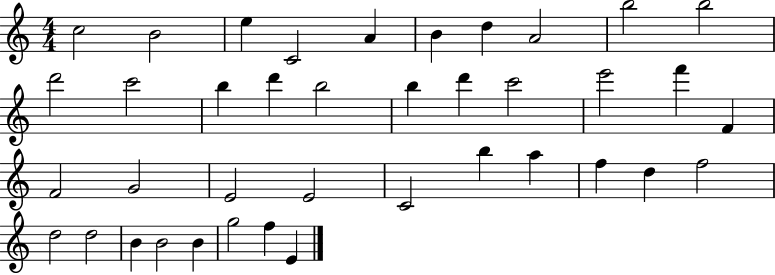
C5/h B4/h E5/q C4/h A4/q B4/q D5/q A4/h B5/h B5/h D6/h C6/h B5/q D6/q B5/h B5/q D6/q C6/h E6/h F6/q F4/q F4/h G4/h E4/h E4/h C4/h B5/q A5/q F5/q D5/q F5/h D5/h D5/h B4/q B4/h B4/q G5/h F5/q E4/q